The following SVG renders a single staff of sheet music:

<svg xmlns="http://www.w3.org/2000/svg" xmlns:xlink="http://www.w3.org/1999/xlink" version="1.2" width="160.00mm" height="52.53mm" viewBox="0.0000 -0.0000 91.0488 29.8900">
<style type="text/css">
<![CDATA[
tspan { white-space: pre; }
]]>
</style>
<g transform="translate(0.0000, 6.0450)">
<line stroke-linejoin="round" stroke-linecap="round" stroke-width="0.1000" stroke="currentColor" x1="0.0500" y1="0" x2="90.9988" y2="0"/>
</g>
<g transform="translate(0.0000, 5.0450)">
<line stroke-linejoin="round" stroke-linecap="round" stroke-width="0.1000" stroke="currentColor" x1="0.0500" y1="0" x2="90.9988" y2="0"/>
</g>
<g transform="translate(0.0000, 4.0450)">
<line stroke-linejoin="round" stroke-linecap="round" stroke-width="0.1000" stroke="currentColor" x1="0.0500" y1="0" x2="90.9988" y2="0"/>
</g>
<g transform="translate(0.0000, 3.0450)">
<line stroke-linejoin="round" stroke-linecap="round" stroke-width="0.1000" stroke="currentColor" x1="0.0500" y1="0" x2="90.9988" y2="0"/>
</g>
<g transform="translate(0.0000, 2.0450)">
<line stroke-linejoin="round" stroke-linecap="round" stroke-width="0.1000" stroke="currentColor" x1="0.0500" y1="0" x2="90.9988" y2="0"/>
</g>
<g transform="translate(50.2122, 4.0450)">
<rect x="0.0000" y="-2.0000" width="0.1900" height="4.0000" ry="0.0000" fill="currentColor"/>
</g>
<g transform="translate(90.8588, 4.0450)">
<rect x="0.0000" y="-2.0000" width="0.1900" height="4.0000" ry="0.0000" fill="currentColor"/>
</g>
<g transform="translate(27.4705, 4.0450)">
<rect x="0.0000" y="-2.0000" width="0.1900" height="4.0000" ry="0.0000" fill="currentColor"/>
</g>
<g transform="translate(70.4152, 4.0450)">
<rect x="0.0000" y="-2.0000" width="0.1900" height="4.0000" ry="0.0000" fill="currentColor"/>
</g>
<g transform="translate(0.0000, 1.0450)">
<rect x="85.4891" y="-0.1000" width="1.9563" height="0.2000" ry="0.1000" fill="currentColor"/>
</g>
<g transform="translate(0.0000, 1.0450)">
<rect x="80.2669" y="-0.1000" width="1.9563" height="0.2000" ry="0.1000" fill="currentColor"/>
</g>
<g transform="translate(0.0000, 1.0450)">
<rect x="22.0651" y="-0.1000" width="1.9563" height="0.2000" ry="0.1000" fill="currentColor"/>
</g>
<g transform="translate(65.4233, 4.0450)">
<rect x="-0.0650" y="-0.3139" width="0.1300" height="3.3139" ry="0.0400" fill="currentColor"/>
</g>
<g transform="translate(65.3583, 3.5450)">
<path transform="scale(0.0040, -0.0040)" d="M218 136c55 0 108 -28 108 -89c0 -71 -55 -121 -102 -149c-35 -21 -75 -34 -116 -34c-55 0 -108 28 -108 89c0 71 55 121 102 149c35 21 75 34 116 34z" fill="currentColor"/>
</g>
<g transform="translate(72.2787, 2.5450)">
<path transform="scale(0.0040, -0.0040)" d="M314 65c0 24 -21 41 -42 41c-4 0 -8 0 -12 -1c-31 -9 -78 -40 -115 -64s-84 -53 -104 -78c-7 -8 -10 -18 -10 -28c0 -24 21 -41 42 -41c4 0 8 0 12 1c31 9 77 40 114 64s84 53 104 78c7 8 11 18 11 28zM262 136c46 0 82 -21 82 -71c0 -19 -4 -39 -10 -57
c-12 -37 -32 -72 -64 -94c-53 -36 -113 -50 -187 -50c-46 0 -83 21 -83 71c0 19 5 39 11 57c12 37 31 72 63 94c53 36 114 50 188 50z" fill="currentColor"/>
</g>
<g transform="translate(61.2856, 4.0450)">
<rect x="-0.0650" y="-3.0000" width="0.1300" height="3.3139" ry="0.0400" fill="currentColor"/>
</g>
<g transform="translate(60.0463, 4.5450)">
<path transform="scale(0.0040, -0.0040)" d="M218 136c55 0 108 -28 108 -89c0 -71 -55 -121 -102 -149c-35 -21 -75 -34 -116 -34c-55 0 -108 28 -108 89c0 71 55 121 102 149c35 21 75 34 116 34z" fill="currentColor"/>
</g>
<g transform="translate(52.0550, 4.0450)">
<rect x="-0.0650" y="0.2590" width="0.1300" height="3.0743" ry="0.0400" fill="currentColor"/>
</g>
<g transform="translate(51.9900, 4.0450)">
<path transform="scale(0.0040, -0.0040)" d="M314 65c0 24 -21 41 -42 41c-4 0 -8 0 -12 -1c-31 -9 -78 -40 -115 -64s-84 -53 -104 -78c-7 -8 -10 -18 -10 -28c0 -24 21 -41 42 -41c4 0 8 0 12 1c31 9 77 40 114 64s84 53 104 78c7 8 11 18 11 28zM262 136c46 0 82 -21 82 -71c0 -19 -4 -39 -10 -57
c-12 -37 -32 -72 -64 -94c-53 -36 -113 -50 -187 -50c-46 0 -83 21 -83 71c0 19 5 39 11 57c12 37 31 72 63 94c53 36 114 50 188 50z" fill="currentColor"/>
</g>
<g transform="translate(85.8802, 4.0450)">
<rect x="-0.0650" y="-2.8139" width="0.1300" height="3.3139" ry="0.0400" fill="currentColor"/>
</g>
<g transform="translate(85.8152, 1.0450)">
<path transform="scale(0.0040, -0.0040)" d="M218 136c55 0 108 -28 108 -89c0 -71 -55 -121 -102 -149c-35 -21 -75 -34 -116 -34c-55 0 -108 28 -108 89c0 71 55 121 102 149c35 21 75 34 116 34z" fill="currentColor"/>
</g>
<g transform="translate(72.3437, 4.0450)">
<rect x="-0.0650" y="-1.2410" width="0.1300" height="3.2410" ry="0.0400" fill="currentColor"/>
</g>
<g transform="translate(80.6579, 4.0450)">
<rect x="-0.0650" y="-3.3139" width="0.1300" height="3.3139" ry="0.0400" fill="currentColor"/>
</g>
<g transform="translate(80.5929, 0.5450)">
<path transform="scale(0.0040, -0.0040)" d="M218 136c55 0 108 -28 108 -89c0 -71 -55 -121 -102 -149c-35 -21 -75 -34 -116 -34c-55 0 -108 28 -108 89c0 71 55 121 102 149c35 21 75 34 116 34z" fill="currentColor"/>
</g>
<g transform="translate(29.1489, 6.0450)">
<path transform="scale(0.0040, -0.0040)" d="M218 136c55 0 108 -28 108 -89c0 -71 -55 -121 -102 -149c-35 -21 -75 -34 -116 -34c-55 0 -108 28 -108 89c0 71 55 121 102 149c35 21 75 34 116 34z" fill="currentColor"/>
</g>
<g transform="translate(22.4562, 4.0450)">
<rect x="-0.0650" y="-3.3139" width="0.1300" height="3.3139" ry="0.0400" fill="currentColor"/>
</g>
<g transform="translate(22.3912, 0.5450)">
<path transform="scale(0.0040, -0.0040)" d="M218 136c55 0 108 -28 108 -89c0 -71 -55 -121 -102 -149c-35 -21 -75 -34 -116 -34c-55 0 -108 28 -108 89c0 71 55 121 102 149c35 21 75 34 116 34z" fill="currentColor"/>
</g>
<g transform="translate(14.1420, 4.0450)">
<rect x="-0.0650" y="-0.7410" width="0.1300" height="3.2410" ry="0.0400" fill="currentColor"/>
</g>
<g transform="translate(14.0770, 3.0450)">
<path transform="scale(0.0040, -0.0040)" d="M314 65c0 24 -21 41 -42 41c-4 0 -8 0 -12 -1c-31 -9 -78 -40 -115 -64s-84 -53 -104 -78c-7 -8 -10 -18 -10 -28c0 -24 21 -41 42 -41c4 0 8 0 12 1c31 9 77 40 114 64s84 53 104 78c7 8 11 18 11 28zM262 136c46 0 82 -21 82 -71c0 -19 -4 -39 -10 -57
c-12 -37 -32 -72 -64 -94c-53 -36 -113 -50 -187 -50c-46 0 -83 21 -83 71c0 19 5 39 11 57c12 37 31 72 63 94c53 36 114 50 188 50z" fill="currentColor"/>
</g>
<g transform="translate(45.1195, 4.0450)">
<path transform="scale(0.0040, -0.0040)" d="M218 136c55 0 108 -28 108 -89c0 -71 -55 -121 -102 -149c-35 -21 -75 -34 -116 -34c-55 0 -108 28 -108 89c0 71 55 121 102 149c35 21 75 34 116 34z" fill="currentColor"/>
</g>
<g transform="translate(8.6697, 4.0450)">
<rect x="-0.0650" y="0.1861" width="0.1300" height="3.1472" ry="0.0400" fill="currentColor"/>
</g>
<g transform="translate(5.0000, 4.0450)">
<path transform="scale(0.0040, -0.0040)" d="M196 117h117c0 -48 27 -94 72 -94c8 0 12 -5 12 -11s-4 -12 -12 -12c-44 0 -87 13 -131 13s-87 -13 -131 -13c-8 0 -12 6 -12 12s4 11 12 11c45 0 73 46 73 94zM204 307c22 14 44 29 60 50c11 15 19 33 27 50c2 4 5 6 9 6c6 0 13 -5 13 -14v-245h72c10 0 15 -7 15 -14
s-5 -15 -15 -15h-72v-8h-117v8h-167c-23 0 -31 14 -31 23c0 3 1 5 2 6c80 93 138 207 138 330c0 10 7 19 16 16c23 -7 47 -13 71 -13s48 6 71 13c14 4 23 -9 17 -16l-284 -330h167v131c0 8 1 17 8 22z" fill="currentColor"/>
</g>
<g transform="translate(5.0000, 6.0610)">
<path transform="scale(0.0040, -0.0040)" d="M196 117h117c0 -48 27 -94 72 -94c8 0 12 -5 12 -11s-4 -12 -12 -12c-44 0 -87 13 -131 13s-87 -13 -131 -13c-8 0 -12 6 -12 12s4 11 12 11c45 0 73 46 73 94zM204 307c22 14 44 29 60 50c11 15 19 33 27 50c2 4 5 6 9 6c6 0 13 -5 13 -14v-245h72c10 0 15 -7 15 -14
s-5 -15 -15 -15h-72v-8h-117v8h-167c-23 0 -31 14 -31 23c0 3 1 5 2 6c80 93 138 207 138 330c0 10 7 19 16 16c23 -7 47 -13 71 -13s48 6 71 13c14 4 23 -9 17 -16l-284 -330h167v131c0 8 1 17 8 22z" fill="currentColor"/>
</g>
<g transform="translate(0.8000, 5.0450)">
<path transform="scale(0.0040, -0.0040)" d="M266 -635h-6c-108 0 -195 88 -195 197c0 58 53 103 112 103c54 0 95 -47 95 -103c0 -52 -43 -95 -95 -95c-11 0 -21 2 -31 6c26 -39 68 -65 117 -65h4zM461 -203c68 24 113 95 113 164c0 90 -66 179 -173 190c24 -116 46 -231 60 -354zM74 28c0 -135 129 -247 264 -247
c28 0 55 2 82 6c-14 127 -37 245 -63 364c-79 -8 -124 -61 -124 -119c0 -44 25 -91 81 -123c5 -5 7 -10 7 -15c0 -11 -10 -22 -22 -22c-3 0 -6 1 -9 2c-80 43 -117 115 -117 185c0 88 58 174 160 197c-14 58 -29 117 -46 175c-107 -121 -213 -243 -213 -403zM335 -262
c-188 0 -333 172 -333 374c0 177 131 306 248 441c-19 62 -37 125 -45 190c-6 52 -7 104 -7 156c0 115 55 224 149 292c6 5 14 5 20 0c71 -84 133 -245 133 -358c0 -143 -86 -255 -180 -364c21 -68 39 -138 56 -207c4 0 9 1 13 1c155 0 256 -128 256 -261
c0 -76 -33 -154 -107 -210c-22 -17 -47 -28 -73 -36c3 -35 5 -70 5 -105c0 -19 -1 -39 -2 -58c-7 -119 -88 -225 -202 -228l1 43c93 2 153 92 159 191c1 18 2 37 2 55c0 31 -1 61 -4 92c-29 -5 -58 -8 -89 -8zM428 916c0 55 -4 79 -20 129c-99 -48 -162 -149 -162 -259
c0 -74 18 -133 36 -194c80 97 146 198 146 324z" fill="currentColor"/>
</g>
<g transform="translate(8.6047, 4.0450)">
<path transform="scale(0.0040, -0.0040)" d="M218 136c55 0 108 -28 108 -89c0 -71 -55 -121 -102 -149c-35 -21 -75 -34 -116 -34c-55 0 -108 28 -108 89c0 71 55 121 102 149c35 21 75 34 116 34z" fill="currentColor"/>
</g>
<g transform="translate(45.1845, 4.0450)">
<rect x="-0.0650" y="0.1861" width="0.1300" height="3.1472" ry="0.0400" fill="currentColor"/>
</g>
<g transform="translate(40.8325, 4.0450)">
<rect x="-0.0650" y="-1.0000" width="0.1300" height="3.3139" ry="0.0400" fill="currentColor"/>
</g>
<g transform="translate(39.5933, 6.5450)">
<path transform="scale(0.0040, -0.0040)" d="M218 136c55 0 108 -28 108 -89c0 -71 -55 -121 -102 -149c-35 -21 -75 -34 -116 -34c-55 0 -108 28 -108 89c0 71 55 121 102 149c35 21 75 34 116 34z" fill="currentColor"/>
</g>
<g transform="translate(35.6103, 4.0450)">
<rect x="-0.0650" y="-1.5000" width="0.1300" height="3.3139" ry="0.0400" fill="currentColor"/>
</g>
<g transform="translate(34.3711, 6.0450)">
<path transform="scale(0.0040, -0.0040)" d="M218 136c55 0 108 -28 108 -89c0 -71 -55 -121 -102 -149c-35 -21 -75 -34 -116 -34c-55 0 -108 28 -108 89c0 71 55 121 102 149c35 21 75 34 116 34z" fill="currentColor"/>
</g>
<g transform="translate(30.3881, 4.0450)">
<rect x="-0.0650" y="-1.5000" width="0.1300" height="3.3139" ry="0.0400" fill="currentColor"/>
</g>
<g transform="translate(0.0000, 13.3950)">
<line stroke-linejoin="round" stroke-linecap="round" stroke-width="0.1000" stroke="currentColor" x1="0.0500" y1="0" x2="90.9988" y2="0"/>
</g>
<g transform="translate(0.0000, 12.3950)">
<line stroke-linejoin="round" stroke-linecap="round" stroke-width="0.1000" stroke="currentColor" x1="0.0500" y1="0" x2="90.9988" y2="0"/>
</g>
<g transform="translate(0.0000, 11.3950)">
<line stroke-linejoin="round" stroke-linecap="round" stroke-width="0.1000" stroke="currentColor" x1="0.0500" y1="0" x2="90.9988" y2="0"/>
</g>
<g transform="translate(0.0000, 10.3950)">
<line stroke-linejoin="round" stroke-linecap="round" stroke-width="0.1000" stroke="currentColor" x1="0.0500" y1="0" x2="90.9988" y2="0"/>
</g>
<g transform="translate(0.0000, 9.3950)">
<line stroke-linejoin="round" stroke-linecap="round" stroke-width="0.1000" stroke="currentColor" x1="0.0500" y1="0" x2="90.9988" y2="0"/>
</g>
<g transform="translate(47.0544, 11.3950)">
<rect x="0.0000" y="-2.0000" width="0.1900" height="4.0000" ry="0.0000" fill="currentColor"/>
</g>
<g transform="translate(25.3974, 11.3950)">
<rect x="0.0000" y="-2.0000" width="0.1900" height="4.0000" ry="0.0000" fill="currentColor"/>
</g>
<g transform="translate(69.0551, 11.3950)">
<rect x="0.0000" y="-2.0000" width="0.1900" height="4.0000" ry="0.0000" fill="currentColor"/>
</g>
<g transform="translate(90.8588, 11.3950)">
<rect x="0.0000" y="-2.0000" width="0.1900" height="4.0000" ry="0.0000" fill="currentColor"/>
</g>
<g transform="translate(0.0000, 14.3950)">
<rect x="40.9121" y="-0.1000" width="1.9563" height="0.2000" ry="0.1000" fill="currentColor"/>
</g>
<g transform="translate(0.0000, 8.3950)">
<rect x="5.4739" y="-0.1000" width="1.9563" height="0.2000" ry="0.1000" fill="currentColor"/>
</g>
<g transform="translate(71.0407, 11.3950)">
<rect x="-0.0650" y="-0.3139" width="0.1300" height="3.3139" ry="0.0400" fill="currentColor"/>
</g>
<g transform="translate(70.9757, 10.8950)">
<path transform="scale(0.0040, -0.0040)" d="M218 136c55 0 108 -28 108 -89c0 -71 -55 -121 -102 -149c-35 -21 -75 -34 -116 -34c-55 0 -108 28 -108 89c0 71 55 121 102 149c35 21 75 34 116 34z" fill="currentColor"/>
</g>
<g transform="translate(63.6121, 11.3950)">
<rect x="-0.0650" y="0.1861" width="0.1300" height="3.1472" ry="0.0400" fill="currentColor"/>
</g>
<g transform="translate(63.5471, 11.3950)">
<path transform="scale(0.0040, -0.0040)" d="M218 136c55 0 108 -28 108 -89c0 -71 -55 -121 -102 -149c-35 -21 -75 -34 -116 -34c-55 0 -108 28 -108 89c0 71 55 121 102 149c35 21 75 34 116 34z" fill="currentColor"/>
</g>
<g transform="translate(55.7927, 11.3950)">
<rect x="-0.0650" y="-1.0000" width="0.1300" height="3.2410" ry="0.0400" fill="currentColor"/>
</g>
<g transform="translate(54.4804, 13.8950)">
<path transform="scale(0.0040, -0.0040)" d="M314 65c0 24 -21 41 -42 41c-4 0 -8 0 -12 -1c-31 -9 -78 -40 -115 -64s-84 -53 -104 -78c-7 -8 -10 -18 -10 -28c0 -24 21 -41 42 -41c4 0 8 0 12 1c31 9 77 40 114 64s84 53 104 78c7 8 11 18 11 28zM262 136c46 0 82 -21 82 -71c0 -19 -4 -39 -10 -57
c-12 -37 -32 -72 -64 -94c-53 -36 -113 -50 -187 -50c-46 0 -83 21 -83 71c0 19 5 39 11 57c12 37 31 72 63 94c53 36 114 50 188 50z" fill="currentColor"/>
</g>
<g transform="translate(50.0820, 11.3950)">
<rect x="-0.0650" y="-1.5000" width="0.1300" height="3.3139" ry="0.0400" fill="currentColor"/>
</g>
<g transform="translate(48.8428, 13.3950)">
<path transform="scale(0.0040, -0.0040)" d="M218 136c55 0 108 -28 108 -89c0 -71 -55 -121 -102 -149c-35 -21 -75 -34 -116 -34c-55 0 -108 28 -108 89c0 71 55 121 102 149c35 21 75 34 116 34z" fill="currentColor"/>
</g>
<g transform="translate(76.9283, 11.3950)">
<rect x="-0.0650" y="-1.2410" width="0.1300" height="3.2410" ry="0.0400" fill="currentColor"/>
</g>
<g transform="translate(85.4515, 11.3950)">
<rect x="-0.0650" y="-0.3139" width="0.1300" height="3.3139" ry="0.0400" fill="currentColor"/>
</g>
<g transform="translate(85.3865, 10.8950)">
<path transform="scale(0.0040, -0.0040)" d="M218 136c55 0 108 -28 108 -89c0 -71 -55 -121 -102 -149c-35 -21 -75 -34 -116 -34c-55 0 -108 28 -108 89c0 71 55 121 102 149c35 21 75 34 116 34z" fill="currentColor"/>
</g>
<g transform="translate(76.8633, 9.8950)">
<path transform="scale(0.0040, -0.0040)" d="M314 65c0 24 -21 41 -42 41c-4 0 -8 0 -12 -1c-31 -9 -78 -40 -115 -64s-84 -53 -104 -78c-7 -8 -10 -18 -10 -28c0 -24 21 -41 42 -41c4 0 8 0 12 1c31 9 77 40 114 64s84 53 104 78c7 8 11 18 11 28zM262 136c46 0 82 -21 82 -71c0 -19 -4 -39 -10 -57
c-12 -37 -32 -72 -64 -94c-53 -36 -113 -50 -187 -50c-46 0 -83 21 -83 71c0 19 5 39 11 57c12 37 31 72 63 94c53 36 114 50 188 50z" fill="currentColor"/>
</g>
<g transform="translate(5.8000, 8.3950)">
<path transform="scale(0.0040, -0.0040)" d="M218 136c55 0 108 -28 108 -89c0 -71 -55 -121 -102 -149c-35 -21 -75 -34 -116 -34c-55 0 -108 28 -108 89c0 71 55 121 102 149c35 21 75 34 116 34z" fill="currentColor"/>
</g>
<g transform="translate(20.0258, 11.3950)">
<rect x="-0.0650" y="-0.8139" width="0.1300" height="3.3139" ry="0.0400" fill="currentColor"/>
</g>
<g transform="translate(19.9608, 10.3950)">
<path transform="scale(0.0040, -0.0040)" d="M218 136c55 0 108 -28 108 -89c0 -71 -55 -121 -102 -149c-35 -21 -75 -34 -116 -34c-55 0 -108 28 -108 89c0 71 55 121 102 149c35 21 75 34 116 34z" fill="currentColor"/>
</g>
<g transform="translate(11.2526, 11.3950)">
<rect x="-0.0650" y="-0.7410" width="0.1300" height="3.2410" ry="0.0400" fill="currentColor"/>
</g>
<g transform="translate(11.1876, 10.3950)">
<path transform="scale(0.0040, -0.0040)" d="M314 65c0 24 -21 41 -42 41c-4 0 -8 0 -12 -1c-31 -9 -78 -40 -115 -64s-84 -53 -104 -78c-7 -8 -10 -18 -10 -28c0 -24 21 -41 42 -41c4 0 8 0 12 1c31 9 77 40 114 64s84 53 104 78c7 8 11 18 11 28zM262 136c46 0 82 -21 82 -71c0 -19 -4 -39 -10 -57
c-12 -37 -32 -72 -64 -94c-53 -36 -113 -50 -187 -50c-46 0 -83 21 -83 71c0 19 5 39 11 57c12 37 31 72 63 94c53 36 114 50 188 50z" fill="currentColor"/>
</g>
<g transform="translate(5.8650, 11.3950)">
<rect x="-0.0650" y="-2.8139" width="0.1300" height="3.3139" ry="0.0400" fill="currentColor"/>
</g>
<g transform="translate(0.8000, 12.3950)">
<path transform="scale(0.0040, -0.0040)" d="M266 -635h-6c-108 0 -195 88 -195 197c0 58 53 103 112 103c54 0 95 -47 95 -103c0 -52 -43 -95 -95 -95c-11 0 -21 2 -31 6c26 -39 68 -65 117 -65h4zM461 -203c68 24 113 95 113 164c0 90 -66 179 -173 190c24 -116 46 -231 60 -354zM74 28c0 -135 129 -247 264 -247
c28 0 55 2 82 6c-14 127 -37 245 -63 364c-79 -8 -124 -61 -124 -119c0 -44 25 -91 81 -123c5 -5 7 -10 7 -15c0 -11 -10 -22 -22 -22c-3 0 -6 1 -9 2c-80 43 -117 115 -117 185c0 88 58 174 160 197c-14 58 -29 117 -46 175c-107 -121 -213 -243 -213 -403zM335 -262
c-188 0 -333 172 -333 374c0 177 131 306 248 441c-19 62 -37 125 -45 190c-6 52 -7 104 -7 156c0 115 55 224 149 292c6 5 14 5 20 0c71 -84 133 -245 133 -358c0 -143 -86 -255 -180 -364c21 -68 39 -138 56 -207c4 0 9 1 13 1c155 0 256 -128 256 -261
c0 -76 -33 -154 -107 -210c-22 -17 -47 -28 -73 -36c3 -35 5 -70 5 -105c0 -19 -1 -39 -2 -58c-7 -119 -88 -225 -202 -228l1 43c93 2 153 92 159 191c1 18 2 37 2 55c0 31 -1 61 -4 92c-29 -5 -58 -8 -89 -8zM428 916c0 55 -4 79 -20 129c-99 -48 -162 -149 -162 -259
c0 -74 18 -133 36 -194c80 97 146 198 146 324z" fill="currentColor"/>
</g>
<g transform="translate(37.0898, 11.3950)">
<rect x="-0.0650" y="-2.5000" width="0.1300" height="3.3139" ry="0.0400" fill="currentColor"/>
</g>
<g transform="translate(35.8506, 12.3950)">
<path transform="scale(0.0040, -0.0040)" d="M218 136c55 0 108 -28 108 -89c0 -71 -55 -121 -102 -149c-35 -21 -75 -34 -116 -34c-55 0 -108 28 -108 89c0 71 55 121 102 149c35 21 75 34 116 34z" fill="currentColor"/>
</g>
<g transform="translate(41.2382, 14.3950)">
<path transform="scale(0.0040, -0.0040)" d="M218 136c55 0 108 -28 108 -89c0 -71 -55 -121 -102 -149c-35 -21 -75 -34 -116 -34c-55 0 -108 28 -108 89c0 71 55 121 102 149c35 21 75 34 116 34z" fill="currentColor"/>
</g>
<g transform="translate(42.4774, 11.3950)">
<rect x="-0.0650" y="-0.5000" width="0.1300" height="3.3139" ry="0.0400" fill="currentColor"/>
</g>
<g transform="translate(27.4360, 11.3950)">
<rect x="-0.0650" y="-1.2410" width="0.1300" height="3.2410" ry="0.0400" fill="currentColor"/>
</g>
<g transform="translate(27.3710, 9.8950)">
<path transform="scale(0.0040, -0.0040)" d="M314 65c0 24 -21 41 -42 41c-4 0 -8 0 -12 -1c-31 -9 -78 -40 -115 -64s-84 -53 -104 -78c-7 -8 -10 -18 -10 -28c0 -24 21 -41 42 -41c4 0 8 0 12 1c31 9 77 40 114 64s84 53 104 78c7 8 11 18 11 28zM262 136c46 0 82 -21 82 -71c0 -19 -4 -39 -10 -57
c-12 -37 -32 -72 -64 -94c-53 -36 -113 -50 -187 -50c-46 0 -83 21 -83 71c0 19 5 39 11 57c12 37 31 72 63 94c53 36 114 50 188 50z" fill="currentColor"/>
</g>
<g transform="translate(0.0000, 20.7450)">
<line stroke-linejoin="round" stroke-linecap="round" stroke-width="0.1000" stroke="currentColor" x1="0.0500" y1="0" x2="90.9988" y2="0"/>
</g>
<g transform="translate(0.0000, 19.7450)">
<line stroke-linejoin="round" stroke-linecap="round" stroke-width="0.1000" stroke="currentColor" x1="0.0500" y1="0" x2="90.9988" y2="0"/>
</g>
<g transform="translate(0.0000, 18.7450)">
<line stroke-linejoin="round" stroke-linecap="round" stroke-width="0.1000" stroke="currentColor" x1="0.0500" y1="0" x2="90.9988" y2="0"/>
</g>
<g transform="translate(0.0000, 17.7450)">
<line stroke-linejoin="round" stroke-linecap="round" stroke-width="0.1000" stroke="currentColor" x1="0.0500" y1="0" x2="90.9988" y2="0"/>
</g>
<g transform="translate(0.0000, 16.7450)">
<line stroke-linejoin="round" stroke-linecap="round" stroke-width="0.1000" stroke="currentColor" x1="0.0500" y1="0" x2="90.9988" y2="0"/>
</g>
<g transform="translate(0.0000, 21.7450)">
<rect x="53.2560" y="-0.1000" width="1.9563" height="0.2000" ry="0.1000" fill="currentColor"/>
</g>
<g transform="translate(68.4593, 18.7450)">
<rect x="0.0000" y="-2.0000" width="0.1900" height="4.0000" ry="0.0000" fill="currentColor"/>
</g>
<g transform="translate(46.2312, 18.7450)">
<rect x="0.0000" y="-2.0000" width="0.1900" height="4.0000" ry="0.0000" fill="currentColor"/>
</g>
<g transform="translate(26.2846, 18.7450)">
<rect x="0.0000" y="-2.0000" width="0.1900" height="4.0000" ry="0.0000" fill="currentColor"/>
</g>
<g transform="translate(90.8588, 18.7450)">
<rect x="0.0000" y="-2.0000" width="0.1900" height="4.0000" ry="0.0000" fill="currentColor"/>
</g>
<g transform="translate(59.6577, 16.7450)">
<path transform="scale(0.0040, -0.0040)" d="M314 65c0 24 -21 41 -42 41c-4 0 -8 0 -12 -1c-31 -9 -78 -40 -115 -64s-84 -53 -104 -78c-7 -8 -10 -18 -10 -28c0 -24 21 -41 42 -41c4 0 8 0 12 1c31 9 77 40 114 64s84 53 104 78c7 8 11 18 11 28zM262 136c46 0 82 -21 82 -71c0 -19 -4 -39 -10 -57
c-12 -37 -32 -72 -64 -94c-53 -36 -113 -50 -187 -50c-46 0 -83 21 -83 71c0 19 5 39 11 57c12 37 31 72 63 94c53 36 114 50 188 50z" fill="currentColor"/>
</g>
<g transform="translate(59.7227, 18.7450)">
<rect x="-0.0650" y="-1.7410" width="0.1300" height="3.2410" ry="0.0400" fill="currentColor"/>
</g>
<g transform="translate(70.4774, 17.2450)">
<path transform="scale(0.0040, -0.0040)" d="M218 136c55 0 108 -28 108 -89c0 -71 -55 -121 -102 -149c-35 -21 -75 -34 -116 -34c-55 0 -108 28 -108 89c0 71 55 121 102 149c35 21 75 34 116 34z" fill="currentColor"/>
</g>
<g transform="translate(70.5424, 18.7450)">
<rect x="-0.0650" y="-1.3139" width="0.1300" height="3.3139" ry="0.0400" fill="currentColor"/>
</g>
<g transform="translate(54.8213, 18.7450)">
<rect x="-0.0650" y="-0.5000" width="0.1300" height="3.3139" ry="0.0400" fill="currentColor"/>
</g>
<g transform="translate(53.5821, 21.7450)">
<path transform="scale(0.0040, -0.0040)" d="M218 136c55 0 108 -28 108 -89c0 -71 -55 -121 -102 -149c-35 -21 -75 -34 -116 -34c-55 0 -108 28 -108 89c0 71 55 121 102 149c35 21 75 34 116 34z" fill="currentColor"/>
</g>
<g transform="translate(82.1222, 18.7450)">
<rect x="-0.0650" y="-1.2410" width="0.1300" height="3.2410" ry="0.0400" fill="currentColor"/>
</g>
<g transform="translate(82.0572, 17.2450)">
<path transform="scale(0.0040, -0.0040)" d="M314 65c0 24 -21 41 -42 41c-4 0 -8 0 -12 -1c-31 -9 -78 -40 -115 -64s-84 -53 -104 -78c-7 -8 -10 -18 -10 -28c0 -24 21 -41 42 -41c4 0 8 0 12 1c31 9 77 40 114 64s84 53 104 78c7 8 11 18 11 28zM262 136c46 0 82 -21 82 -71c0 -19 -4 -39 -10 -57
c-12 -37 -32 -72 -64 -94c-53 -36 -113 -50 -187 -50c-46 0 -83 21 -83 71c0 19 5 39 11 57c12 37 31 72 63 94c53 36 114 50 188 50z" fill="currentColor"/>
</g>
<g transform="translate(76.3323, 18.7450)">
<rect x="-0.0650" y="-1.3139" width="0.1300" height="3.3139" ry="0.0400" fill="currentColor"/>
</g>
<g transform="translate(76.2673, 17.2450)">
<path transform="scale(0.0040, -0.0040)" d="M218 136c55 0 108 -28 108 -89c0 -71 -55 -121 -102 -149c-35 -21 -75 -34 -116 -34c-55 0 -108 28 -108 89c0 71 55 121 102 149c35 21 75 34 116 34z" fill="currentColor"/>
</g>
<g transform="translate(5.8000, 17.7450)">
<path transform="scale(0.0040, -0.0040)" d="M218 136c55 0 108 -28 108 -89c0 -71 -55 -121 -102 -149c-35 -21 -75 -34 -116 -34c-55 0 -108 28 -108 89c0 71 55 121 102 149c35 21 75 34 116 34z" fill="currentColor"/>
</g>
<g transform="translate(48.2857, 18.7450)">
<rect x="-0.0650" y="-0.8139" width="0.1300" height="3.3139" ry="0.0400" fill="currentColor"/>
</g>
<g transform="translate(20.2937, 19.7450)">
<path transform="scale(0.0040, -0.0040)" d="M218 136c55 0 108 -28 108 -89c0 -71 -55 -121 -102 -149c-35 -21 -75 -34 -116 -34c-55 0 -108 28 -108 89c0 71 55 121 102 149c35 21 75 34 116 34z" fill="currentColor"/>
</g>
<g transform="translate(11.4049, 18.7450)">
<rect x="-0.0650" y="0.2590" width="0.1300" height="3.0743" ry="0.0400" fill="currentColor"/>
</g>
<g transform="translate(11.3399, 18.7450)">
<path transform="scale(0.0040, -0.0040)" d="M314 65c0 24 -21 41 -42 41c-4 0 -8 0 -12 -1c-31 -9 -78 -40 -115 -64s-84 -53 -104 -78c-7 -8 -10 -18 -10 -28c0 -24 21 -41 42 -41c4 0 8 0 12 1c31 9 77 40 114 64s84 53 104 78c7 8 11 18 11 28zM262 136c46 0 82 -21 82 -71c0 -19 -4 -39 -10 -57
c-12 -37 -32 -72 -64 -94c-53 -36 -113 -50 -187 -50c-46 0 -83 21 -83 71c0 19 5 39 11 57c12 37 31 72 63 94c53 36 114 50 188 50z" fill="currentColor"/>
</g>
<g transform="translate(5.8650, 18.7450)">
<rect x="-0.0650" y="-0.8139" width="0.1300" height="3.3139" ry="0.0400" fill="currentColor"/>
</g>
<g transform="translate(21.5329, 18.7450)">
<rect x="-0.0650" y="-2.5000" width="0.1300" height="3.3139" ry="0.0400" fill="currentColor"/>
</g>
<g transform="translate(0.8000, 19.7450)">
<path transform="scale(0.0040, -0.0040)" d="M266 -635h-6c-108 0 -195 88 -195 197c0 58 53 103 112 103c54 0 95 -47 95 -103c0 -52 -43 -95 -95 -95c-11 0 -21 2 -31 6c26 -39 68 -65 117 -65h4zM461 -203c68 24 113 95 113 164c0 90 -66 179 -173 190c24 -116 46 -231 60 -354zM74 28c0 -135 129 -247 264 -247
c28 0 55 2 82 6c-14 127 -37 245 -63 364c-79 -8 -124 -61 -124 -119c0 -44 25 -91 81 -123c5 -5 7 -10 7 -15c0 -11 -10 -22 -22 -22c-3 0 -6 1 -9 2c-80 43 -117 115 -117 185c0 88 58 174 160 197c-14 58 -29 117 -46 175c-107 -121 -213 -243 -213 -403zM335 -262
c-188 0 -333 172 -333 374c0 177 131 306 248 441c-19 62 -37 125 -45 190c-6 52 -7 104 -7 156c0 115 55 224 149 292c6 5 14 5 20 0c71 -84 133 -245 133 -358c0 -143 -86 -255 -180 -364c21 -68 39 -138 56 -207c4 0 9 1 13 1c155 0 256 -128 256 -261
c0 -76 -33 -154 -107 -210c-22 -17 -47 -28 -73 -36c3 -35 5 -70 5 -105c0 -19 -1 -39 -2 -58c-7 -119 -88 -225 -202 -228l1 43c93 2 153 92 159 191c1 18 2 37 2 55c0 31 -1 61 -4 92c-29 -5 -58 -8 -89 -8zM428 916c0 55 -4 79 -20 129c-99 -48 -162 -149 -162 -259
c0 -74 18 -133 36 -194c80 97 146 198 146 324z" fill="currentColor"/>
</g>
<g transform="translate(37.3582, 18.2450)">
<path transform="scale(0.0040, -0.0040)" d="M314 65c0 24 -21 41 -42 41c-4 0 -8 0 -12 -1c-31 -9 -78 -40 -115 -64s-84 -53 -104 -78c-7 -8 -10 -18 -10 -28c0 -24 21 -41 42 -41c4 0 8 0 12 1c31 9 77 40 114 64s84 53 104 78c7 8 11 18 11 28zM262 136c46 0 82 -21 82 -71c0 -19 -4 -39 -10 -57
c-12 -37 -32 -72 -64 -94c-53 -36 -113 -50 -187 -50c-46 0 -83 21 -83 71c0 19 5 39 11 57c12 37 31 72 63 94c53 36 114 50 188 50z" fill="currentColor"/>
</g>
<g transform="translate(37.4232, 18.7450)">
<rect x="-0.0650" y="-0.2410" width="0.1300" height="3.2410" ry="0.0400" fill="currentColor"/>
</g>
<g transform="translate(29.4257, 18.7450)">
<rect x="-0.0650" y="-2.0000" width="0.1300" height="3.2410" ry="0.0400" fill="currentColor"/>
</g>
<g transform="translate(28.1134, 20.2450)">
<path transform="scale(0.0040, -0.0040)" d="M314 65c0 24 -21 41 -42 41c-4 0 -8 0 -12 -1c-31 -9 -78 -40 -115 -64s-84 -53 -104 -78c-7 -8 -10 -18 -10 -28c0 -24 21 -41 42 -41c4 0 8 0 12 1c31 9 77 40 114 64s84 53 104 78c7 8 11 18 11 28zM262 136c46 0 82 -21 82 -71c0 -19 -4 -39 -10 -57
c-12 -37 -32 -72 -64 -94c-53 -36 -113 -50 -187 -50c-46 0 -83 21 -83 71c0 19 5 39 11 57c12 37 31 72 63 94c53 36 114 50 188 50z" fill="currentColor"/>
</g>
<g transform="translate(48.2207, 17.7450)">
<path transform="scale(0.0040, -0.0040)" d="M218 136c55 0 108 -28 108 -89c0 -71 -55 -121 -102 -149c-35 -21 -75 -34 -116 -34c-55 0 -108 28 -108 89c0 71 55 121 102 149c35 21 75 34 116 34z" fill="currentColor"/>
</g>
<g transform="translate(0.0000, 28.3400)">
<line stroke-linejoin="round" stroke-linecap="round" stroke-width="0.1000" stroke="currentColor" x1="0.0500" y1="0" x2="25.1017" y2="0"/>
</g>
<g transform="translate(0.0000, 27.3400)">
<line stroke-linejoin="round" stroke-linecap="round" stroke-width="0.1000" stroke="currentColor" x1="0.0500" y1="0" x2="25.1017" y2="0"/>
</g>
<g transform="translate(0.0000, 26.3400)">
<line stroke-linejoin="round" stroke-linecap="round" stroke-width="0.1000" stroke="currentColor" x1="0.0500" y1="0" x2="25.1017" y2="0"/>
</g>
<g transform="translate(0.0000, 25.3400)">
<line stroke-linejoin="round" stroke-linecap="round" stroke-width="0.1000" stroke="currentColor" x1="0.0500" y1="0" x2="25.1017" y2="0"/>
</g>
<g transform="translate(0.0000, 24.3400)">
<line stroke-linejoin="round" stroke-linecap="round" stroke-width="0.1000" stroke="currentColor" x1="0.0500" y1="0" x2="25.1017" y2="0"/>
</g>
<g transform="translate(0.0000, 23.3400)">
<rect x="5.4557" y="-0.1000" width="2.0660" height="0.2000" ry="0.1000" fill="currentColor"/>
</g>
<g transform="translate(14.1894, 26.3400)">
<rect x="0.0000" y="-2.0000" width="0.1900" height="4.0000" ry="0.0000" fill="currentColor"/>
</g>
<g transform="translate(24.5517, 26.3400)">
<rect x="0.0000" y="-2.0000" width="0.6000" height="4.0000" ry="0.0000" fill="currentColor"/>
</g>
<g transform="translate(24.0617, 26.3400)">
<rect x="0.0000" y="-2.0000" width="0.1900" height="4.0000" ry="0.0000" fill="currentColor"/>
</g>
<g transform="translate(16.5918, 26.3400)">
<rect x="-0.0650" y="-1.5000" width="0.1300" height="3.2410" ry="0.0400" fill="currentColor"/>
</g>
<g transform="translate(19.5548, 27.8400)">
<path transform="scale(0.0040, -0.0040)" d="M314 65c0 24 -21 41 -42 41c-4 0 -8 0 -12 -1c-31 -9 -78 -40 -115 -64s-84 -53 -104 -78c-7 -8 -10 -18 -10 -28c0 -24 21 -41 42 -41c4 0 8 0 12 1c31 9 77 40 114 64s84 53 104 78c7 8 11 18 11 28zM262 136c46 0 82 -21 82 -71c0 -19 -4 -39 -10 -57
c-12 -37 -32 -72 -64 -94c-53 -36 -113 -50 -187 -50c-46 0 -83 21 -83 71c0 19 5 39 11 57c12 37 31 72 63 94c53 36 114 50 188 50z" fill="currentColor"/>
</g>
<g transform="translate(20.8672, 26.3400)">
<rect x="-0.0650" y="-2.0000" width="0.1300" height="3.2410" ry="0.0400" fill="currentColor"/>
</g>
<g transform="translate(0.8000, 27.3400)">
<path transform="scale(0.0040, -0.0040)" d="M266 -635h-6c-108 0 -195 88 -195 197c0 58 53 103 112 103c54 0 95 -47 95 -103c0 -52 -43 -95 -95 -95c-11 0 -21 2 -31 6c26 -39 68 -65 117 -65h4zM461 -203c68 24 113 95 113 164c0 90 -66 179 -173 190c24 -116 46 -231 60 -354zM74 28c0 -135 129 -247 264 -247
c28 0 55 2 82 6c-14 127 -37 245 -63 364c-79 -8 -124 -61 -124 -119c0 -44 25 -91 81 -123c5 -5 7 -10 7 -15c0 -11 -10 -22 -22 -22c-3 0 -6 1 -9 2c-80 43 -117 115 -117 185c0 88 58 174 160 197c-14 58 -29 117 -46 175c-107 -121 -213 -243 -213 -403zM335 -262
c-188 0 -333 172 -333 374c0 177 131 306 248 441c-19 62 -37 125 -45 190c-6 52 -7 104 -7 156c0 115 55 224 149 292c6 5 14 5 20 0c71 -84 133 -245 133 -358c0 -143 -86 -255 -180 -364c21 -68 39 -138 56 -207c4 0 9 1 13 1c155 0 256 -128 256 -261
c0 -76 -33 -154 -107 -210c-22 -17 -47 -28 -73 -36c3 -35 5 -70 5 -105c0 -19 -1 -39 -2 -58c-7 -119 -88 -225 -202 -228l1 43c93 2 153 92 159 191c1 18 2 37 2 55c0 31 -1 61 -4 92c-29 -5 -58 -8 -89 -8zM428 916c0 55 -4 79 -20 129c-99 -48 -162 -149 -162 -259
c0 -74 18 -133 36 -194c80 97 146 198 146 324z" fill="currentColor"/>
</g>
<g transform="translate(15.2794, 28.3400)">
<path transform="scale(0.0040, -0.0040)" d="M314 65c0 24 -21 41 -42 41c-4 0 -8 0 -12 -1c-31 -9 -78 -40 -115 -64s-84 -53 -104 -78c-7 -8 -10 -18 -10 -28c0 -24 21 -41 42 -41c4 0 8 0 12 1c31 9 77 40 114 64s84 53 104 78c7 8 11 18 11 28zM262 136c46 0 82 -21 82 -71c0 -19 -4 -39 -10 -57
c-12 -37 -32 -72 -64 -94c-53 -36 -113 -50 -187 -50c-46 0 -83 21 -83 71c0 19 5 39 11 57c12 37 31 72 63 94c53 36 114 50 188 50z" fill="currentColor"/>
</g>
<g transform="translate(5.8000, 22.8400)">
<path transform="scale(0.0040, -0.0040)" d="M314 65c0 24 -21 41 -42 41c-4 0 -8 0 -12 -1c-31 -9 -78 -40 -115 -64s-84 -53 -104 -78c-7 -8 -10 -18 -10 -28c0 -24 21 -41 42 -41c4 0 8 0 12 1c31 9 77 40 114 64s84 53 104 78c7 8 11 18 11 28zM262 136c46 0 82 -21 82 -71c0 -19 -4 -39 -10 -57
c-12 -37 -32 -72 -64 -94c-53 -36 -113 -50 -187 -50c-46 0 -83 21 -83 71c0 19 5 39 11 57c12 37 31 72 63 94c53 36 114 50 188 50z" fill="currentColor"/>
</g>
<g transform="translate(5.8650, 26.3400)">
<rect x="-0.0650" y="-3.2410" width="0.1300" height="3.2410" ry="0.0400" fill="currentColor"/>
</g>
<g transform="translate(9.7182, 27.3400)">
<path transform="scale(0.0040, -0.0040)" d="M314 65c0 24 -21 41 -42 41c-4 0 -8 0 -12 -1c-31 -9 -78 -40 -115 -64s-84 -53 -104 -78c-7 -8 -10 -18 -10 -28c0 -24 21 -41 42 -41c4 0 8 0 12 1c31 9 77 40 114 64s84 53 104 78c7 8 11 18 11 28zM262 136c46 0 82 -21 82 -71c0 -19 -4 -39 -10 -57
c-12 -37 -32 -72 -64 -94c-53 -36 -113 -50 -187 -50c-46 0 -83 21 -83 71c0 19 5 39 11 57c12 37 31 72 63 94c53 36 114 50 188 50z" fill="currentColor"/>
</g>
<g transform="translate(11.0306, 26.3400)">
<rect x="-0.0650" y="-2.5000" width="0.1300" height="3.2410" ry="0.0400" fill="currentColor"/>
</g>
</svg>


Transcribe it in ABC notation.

X:1
T:
M:4/4
L:1/8
K:C
B2 d4 b2 | E2 E2 D2 B2 | B4 A2 c2 | e4 b2 a2 |
a2 d4 d2 | e4 G2 C2 | E2 D4 B2 | c2 e4 c2 |
d2 B4 G2 | F4 c4 | d2 C2 f4 | e2 e2 e4 |
b4 G4 | E4 F4 |]